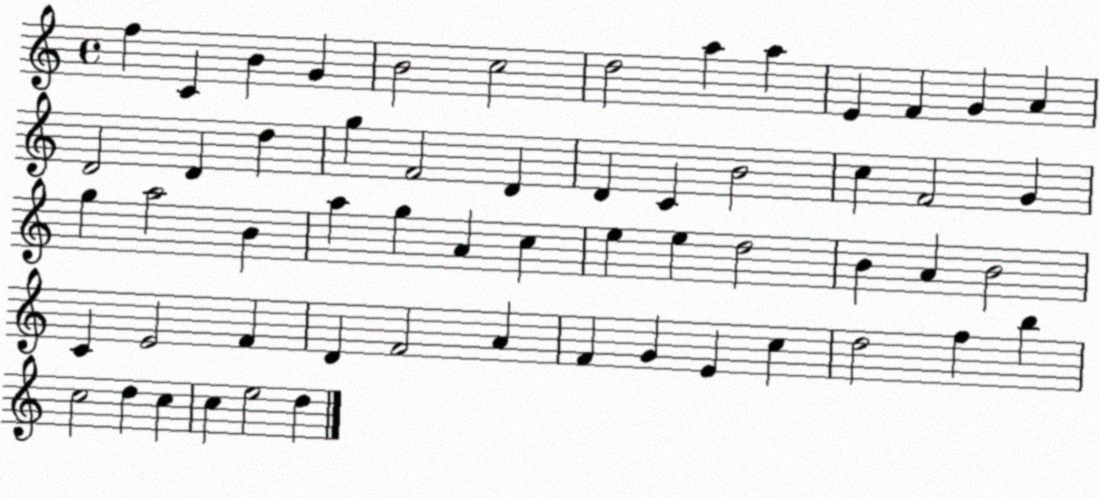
X:1
T:
M:C
L:1/8
K:C
f2 C2 B2 G2 | B4 c4 | d4 a2 a2 | E2 F2 G2 A2 |
D4 D2 d2 | g2 F4 D2 | D2 C2 B4 | c2 F4 G2 |
g2 a4 B2 | a2 g2 A2 c2 | e2 e2 d4 | B2 A2 B4 |
C2 E4 F2 | D2 F4 A2 | F2 G2 E2 c2 | d4 f2 b2 |
c4 d2 c2 | c2 e4 d2 |]